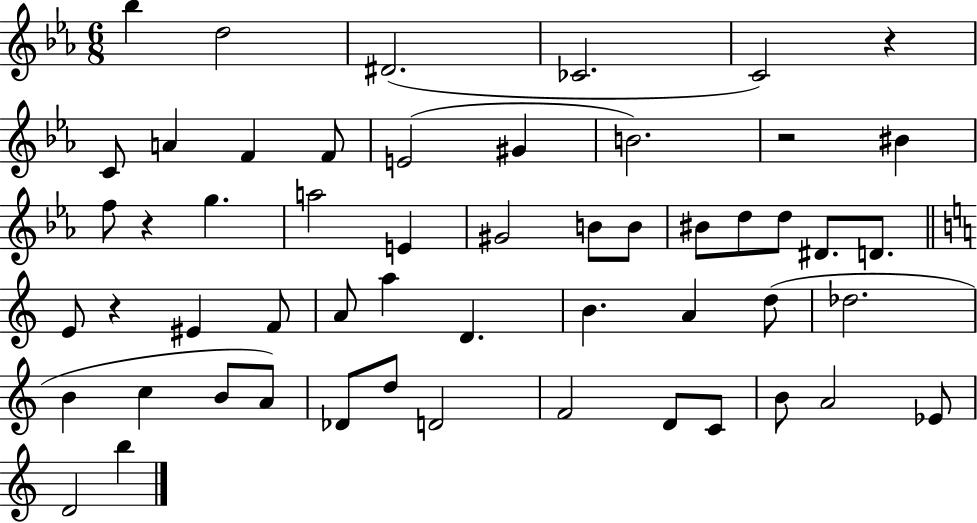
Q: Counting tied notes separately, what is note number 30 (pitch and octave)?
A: A5